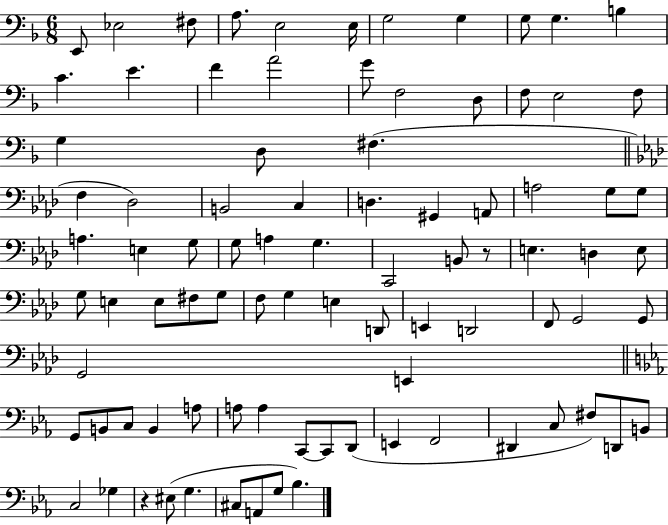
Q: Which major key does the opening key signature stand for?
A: F major